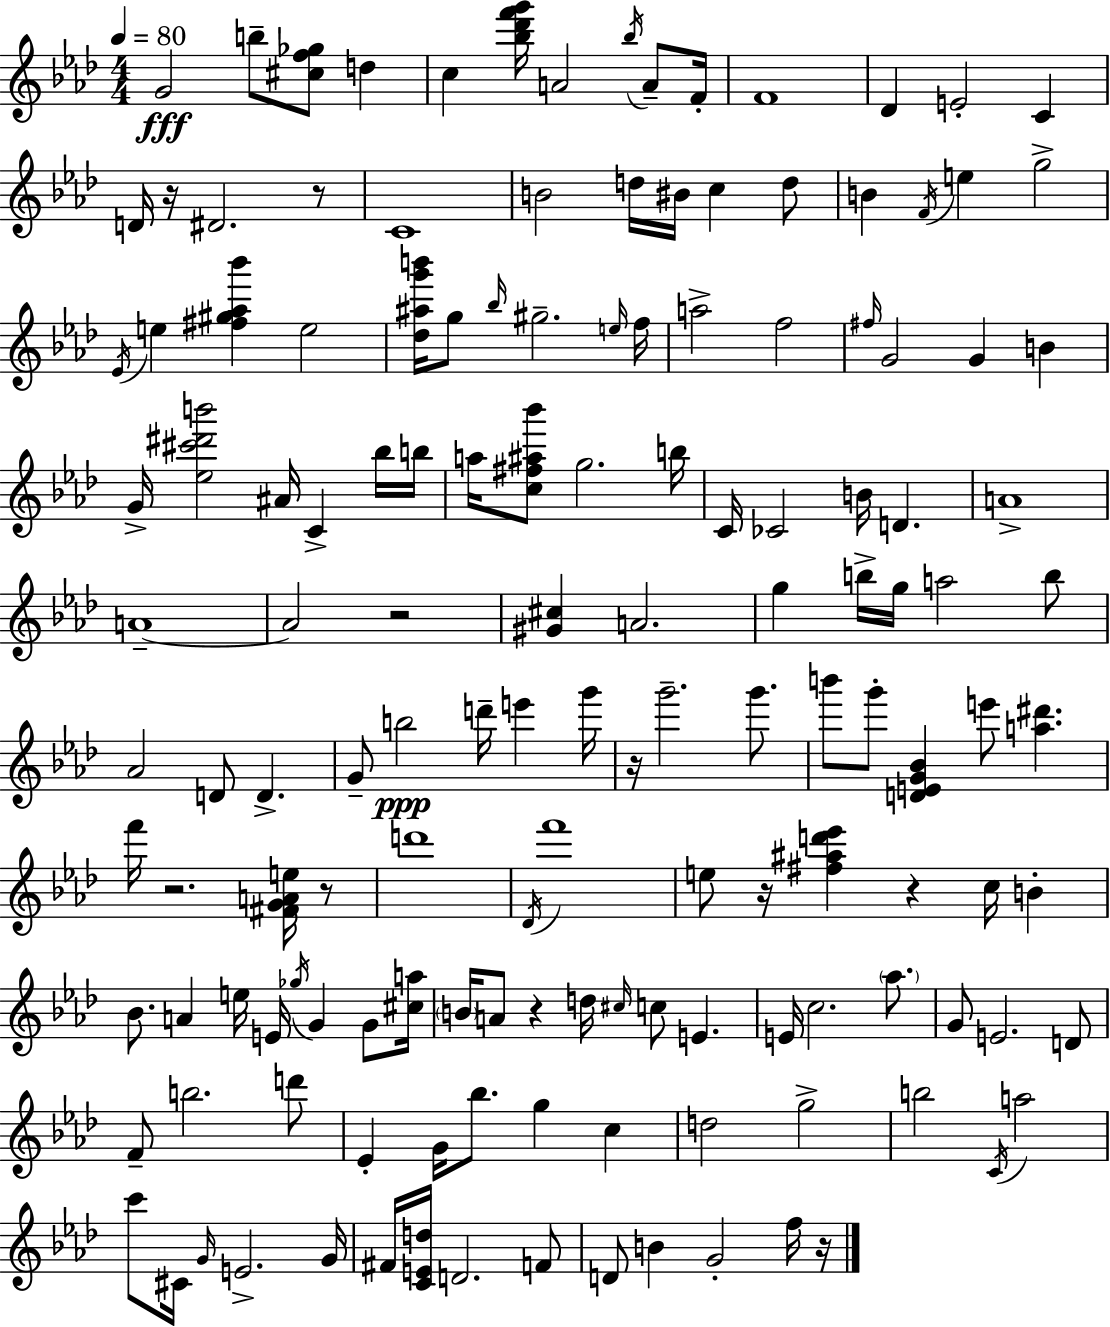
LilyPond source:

{
  \clef treble
  \numericTimeSignature
  \time 4/4
  \key f \minor
  \tempo 4 = 80
  g'2\fff b''8-- <cis'' f'' ges''>8 d''4 | c''4 <bes'' des''' f''' g'''>16 a'2 \acciaccatura { bes''16 } a'8-- f'16-. | f'1 | des'4 e'2-. c'4 | \break d'16 r16 dis'2. r8 | c'1 | b'2 d''16 bis'16 c''4 d''8 | b'4 \acciaccatura { f'16 } e''4 g''2-> | \break \acciaccatura { ees'16 } e''4 <fis'' gis'' aes'' bes'''>4 e''2 | <des'' ais'' g''' b'''>16 g''8 \grace { bes''16 } gis''2.-- \grace { e''16 } f''16 | a''2-> f''2 | \grace { fis''16 } g'2 g'4 b'4 | \break g'16-> <ees'' cis''' dis''' b'''>2 ais'16 c'4-> bes''16 b''16 | a''16 <c'' fis'' ais'' bes'''>8 g''2. b''16 | c'16 ces'2 b'16 d'4. | a'1-> | \break a'1--~ | a'2 r2 | <gis' cis''>4 a'2. | g''4 b''16-> g''16 a''2 b''8 | \break aes'2 d'8 d'4.-> | g'8-- b''2\ppp d'''16-- e'''4 g'''16 | r16 g'''2.-- g'''8. | b'''8 g'''8-. <d' e' g' bes'>4 e'''8 <a'' dis'''>4. | \break f'''16 r2. <fis' g' a' e''>16 r8 | d'''1 | \acciaccatura { des'16 } f'''1 | e''8 r16 <fis'' ais'' d''' ees'''>4 r4 c''16 b'4-. | \break bes'8. a'4 e''16 e'16 \acciaccatura { ges''16 } g'4 g'8 <cis'' a''>16 | \parenthesize b'16 a'8 r4 d''16 \grace { cis''16 } c''8 e'4. | e'16 c''2. \parenthesize aes''8. | g'8 e'2. d'8 | \break f'8-- b''2. d'''8 | ees'4-. g'16 bes''8. g''4 c''4 | d''2 g''2-> | b''2 \acciaccatura { c'16 } a''2 | \break c'''8 cis'16 \grace { g'16 } e'2.-> g'16 | fis'16 <c' e' d''>16 d'2. f'8 | d'8 b'4 g'2-. f''16 r16 | \bar "|."
}